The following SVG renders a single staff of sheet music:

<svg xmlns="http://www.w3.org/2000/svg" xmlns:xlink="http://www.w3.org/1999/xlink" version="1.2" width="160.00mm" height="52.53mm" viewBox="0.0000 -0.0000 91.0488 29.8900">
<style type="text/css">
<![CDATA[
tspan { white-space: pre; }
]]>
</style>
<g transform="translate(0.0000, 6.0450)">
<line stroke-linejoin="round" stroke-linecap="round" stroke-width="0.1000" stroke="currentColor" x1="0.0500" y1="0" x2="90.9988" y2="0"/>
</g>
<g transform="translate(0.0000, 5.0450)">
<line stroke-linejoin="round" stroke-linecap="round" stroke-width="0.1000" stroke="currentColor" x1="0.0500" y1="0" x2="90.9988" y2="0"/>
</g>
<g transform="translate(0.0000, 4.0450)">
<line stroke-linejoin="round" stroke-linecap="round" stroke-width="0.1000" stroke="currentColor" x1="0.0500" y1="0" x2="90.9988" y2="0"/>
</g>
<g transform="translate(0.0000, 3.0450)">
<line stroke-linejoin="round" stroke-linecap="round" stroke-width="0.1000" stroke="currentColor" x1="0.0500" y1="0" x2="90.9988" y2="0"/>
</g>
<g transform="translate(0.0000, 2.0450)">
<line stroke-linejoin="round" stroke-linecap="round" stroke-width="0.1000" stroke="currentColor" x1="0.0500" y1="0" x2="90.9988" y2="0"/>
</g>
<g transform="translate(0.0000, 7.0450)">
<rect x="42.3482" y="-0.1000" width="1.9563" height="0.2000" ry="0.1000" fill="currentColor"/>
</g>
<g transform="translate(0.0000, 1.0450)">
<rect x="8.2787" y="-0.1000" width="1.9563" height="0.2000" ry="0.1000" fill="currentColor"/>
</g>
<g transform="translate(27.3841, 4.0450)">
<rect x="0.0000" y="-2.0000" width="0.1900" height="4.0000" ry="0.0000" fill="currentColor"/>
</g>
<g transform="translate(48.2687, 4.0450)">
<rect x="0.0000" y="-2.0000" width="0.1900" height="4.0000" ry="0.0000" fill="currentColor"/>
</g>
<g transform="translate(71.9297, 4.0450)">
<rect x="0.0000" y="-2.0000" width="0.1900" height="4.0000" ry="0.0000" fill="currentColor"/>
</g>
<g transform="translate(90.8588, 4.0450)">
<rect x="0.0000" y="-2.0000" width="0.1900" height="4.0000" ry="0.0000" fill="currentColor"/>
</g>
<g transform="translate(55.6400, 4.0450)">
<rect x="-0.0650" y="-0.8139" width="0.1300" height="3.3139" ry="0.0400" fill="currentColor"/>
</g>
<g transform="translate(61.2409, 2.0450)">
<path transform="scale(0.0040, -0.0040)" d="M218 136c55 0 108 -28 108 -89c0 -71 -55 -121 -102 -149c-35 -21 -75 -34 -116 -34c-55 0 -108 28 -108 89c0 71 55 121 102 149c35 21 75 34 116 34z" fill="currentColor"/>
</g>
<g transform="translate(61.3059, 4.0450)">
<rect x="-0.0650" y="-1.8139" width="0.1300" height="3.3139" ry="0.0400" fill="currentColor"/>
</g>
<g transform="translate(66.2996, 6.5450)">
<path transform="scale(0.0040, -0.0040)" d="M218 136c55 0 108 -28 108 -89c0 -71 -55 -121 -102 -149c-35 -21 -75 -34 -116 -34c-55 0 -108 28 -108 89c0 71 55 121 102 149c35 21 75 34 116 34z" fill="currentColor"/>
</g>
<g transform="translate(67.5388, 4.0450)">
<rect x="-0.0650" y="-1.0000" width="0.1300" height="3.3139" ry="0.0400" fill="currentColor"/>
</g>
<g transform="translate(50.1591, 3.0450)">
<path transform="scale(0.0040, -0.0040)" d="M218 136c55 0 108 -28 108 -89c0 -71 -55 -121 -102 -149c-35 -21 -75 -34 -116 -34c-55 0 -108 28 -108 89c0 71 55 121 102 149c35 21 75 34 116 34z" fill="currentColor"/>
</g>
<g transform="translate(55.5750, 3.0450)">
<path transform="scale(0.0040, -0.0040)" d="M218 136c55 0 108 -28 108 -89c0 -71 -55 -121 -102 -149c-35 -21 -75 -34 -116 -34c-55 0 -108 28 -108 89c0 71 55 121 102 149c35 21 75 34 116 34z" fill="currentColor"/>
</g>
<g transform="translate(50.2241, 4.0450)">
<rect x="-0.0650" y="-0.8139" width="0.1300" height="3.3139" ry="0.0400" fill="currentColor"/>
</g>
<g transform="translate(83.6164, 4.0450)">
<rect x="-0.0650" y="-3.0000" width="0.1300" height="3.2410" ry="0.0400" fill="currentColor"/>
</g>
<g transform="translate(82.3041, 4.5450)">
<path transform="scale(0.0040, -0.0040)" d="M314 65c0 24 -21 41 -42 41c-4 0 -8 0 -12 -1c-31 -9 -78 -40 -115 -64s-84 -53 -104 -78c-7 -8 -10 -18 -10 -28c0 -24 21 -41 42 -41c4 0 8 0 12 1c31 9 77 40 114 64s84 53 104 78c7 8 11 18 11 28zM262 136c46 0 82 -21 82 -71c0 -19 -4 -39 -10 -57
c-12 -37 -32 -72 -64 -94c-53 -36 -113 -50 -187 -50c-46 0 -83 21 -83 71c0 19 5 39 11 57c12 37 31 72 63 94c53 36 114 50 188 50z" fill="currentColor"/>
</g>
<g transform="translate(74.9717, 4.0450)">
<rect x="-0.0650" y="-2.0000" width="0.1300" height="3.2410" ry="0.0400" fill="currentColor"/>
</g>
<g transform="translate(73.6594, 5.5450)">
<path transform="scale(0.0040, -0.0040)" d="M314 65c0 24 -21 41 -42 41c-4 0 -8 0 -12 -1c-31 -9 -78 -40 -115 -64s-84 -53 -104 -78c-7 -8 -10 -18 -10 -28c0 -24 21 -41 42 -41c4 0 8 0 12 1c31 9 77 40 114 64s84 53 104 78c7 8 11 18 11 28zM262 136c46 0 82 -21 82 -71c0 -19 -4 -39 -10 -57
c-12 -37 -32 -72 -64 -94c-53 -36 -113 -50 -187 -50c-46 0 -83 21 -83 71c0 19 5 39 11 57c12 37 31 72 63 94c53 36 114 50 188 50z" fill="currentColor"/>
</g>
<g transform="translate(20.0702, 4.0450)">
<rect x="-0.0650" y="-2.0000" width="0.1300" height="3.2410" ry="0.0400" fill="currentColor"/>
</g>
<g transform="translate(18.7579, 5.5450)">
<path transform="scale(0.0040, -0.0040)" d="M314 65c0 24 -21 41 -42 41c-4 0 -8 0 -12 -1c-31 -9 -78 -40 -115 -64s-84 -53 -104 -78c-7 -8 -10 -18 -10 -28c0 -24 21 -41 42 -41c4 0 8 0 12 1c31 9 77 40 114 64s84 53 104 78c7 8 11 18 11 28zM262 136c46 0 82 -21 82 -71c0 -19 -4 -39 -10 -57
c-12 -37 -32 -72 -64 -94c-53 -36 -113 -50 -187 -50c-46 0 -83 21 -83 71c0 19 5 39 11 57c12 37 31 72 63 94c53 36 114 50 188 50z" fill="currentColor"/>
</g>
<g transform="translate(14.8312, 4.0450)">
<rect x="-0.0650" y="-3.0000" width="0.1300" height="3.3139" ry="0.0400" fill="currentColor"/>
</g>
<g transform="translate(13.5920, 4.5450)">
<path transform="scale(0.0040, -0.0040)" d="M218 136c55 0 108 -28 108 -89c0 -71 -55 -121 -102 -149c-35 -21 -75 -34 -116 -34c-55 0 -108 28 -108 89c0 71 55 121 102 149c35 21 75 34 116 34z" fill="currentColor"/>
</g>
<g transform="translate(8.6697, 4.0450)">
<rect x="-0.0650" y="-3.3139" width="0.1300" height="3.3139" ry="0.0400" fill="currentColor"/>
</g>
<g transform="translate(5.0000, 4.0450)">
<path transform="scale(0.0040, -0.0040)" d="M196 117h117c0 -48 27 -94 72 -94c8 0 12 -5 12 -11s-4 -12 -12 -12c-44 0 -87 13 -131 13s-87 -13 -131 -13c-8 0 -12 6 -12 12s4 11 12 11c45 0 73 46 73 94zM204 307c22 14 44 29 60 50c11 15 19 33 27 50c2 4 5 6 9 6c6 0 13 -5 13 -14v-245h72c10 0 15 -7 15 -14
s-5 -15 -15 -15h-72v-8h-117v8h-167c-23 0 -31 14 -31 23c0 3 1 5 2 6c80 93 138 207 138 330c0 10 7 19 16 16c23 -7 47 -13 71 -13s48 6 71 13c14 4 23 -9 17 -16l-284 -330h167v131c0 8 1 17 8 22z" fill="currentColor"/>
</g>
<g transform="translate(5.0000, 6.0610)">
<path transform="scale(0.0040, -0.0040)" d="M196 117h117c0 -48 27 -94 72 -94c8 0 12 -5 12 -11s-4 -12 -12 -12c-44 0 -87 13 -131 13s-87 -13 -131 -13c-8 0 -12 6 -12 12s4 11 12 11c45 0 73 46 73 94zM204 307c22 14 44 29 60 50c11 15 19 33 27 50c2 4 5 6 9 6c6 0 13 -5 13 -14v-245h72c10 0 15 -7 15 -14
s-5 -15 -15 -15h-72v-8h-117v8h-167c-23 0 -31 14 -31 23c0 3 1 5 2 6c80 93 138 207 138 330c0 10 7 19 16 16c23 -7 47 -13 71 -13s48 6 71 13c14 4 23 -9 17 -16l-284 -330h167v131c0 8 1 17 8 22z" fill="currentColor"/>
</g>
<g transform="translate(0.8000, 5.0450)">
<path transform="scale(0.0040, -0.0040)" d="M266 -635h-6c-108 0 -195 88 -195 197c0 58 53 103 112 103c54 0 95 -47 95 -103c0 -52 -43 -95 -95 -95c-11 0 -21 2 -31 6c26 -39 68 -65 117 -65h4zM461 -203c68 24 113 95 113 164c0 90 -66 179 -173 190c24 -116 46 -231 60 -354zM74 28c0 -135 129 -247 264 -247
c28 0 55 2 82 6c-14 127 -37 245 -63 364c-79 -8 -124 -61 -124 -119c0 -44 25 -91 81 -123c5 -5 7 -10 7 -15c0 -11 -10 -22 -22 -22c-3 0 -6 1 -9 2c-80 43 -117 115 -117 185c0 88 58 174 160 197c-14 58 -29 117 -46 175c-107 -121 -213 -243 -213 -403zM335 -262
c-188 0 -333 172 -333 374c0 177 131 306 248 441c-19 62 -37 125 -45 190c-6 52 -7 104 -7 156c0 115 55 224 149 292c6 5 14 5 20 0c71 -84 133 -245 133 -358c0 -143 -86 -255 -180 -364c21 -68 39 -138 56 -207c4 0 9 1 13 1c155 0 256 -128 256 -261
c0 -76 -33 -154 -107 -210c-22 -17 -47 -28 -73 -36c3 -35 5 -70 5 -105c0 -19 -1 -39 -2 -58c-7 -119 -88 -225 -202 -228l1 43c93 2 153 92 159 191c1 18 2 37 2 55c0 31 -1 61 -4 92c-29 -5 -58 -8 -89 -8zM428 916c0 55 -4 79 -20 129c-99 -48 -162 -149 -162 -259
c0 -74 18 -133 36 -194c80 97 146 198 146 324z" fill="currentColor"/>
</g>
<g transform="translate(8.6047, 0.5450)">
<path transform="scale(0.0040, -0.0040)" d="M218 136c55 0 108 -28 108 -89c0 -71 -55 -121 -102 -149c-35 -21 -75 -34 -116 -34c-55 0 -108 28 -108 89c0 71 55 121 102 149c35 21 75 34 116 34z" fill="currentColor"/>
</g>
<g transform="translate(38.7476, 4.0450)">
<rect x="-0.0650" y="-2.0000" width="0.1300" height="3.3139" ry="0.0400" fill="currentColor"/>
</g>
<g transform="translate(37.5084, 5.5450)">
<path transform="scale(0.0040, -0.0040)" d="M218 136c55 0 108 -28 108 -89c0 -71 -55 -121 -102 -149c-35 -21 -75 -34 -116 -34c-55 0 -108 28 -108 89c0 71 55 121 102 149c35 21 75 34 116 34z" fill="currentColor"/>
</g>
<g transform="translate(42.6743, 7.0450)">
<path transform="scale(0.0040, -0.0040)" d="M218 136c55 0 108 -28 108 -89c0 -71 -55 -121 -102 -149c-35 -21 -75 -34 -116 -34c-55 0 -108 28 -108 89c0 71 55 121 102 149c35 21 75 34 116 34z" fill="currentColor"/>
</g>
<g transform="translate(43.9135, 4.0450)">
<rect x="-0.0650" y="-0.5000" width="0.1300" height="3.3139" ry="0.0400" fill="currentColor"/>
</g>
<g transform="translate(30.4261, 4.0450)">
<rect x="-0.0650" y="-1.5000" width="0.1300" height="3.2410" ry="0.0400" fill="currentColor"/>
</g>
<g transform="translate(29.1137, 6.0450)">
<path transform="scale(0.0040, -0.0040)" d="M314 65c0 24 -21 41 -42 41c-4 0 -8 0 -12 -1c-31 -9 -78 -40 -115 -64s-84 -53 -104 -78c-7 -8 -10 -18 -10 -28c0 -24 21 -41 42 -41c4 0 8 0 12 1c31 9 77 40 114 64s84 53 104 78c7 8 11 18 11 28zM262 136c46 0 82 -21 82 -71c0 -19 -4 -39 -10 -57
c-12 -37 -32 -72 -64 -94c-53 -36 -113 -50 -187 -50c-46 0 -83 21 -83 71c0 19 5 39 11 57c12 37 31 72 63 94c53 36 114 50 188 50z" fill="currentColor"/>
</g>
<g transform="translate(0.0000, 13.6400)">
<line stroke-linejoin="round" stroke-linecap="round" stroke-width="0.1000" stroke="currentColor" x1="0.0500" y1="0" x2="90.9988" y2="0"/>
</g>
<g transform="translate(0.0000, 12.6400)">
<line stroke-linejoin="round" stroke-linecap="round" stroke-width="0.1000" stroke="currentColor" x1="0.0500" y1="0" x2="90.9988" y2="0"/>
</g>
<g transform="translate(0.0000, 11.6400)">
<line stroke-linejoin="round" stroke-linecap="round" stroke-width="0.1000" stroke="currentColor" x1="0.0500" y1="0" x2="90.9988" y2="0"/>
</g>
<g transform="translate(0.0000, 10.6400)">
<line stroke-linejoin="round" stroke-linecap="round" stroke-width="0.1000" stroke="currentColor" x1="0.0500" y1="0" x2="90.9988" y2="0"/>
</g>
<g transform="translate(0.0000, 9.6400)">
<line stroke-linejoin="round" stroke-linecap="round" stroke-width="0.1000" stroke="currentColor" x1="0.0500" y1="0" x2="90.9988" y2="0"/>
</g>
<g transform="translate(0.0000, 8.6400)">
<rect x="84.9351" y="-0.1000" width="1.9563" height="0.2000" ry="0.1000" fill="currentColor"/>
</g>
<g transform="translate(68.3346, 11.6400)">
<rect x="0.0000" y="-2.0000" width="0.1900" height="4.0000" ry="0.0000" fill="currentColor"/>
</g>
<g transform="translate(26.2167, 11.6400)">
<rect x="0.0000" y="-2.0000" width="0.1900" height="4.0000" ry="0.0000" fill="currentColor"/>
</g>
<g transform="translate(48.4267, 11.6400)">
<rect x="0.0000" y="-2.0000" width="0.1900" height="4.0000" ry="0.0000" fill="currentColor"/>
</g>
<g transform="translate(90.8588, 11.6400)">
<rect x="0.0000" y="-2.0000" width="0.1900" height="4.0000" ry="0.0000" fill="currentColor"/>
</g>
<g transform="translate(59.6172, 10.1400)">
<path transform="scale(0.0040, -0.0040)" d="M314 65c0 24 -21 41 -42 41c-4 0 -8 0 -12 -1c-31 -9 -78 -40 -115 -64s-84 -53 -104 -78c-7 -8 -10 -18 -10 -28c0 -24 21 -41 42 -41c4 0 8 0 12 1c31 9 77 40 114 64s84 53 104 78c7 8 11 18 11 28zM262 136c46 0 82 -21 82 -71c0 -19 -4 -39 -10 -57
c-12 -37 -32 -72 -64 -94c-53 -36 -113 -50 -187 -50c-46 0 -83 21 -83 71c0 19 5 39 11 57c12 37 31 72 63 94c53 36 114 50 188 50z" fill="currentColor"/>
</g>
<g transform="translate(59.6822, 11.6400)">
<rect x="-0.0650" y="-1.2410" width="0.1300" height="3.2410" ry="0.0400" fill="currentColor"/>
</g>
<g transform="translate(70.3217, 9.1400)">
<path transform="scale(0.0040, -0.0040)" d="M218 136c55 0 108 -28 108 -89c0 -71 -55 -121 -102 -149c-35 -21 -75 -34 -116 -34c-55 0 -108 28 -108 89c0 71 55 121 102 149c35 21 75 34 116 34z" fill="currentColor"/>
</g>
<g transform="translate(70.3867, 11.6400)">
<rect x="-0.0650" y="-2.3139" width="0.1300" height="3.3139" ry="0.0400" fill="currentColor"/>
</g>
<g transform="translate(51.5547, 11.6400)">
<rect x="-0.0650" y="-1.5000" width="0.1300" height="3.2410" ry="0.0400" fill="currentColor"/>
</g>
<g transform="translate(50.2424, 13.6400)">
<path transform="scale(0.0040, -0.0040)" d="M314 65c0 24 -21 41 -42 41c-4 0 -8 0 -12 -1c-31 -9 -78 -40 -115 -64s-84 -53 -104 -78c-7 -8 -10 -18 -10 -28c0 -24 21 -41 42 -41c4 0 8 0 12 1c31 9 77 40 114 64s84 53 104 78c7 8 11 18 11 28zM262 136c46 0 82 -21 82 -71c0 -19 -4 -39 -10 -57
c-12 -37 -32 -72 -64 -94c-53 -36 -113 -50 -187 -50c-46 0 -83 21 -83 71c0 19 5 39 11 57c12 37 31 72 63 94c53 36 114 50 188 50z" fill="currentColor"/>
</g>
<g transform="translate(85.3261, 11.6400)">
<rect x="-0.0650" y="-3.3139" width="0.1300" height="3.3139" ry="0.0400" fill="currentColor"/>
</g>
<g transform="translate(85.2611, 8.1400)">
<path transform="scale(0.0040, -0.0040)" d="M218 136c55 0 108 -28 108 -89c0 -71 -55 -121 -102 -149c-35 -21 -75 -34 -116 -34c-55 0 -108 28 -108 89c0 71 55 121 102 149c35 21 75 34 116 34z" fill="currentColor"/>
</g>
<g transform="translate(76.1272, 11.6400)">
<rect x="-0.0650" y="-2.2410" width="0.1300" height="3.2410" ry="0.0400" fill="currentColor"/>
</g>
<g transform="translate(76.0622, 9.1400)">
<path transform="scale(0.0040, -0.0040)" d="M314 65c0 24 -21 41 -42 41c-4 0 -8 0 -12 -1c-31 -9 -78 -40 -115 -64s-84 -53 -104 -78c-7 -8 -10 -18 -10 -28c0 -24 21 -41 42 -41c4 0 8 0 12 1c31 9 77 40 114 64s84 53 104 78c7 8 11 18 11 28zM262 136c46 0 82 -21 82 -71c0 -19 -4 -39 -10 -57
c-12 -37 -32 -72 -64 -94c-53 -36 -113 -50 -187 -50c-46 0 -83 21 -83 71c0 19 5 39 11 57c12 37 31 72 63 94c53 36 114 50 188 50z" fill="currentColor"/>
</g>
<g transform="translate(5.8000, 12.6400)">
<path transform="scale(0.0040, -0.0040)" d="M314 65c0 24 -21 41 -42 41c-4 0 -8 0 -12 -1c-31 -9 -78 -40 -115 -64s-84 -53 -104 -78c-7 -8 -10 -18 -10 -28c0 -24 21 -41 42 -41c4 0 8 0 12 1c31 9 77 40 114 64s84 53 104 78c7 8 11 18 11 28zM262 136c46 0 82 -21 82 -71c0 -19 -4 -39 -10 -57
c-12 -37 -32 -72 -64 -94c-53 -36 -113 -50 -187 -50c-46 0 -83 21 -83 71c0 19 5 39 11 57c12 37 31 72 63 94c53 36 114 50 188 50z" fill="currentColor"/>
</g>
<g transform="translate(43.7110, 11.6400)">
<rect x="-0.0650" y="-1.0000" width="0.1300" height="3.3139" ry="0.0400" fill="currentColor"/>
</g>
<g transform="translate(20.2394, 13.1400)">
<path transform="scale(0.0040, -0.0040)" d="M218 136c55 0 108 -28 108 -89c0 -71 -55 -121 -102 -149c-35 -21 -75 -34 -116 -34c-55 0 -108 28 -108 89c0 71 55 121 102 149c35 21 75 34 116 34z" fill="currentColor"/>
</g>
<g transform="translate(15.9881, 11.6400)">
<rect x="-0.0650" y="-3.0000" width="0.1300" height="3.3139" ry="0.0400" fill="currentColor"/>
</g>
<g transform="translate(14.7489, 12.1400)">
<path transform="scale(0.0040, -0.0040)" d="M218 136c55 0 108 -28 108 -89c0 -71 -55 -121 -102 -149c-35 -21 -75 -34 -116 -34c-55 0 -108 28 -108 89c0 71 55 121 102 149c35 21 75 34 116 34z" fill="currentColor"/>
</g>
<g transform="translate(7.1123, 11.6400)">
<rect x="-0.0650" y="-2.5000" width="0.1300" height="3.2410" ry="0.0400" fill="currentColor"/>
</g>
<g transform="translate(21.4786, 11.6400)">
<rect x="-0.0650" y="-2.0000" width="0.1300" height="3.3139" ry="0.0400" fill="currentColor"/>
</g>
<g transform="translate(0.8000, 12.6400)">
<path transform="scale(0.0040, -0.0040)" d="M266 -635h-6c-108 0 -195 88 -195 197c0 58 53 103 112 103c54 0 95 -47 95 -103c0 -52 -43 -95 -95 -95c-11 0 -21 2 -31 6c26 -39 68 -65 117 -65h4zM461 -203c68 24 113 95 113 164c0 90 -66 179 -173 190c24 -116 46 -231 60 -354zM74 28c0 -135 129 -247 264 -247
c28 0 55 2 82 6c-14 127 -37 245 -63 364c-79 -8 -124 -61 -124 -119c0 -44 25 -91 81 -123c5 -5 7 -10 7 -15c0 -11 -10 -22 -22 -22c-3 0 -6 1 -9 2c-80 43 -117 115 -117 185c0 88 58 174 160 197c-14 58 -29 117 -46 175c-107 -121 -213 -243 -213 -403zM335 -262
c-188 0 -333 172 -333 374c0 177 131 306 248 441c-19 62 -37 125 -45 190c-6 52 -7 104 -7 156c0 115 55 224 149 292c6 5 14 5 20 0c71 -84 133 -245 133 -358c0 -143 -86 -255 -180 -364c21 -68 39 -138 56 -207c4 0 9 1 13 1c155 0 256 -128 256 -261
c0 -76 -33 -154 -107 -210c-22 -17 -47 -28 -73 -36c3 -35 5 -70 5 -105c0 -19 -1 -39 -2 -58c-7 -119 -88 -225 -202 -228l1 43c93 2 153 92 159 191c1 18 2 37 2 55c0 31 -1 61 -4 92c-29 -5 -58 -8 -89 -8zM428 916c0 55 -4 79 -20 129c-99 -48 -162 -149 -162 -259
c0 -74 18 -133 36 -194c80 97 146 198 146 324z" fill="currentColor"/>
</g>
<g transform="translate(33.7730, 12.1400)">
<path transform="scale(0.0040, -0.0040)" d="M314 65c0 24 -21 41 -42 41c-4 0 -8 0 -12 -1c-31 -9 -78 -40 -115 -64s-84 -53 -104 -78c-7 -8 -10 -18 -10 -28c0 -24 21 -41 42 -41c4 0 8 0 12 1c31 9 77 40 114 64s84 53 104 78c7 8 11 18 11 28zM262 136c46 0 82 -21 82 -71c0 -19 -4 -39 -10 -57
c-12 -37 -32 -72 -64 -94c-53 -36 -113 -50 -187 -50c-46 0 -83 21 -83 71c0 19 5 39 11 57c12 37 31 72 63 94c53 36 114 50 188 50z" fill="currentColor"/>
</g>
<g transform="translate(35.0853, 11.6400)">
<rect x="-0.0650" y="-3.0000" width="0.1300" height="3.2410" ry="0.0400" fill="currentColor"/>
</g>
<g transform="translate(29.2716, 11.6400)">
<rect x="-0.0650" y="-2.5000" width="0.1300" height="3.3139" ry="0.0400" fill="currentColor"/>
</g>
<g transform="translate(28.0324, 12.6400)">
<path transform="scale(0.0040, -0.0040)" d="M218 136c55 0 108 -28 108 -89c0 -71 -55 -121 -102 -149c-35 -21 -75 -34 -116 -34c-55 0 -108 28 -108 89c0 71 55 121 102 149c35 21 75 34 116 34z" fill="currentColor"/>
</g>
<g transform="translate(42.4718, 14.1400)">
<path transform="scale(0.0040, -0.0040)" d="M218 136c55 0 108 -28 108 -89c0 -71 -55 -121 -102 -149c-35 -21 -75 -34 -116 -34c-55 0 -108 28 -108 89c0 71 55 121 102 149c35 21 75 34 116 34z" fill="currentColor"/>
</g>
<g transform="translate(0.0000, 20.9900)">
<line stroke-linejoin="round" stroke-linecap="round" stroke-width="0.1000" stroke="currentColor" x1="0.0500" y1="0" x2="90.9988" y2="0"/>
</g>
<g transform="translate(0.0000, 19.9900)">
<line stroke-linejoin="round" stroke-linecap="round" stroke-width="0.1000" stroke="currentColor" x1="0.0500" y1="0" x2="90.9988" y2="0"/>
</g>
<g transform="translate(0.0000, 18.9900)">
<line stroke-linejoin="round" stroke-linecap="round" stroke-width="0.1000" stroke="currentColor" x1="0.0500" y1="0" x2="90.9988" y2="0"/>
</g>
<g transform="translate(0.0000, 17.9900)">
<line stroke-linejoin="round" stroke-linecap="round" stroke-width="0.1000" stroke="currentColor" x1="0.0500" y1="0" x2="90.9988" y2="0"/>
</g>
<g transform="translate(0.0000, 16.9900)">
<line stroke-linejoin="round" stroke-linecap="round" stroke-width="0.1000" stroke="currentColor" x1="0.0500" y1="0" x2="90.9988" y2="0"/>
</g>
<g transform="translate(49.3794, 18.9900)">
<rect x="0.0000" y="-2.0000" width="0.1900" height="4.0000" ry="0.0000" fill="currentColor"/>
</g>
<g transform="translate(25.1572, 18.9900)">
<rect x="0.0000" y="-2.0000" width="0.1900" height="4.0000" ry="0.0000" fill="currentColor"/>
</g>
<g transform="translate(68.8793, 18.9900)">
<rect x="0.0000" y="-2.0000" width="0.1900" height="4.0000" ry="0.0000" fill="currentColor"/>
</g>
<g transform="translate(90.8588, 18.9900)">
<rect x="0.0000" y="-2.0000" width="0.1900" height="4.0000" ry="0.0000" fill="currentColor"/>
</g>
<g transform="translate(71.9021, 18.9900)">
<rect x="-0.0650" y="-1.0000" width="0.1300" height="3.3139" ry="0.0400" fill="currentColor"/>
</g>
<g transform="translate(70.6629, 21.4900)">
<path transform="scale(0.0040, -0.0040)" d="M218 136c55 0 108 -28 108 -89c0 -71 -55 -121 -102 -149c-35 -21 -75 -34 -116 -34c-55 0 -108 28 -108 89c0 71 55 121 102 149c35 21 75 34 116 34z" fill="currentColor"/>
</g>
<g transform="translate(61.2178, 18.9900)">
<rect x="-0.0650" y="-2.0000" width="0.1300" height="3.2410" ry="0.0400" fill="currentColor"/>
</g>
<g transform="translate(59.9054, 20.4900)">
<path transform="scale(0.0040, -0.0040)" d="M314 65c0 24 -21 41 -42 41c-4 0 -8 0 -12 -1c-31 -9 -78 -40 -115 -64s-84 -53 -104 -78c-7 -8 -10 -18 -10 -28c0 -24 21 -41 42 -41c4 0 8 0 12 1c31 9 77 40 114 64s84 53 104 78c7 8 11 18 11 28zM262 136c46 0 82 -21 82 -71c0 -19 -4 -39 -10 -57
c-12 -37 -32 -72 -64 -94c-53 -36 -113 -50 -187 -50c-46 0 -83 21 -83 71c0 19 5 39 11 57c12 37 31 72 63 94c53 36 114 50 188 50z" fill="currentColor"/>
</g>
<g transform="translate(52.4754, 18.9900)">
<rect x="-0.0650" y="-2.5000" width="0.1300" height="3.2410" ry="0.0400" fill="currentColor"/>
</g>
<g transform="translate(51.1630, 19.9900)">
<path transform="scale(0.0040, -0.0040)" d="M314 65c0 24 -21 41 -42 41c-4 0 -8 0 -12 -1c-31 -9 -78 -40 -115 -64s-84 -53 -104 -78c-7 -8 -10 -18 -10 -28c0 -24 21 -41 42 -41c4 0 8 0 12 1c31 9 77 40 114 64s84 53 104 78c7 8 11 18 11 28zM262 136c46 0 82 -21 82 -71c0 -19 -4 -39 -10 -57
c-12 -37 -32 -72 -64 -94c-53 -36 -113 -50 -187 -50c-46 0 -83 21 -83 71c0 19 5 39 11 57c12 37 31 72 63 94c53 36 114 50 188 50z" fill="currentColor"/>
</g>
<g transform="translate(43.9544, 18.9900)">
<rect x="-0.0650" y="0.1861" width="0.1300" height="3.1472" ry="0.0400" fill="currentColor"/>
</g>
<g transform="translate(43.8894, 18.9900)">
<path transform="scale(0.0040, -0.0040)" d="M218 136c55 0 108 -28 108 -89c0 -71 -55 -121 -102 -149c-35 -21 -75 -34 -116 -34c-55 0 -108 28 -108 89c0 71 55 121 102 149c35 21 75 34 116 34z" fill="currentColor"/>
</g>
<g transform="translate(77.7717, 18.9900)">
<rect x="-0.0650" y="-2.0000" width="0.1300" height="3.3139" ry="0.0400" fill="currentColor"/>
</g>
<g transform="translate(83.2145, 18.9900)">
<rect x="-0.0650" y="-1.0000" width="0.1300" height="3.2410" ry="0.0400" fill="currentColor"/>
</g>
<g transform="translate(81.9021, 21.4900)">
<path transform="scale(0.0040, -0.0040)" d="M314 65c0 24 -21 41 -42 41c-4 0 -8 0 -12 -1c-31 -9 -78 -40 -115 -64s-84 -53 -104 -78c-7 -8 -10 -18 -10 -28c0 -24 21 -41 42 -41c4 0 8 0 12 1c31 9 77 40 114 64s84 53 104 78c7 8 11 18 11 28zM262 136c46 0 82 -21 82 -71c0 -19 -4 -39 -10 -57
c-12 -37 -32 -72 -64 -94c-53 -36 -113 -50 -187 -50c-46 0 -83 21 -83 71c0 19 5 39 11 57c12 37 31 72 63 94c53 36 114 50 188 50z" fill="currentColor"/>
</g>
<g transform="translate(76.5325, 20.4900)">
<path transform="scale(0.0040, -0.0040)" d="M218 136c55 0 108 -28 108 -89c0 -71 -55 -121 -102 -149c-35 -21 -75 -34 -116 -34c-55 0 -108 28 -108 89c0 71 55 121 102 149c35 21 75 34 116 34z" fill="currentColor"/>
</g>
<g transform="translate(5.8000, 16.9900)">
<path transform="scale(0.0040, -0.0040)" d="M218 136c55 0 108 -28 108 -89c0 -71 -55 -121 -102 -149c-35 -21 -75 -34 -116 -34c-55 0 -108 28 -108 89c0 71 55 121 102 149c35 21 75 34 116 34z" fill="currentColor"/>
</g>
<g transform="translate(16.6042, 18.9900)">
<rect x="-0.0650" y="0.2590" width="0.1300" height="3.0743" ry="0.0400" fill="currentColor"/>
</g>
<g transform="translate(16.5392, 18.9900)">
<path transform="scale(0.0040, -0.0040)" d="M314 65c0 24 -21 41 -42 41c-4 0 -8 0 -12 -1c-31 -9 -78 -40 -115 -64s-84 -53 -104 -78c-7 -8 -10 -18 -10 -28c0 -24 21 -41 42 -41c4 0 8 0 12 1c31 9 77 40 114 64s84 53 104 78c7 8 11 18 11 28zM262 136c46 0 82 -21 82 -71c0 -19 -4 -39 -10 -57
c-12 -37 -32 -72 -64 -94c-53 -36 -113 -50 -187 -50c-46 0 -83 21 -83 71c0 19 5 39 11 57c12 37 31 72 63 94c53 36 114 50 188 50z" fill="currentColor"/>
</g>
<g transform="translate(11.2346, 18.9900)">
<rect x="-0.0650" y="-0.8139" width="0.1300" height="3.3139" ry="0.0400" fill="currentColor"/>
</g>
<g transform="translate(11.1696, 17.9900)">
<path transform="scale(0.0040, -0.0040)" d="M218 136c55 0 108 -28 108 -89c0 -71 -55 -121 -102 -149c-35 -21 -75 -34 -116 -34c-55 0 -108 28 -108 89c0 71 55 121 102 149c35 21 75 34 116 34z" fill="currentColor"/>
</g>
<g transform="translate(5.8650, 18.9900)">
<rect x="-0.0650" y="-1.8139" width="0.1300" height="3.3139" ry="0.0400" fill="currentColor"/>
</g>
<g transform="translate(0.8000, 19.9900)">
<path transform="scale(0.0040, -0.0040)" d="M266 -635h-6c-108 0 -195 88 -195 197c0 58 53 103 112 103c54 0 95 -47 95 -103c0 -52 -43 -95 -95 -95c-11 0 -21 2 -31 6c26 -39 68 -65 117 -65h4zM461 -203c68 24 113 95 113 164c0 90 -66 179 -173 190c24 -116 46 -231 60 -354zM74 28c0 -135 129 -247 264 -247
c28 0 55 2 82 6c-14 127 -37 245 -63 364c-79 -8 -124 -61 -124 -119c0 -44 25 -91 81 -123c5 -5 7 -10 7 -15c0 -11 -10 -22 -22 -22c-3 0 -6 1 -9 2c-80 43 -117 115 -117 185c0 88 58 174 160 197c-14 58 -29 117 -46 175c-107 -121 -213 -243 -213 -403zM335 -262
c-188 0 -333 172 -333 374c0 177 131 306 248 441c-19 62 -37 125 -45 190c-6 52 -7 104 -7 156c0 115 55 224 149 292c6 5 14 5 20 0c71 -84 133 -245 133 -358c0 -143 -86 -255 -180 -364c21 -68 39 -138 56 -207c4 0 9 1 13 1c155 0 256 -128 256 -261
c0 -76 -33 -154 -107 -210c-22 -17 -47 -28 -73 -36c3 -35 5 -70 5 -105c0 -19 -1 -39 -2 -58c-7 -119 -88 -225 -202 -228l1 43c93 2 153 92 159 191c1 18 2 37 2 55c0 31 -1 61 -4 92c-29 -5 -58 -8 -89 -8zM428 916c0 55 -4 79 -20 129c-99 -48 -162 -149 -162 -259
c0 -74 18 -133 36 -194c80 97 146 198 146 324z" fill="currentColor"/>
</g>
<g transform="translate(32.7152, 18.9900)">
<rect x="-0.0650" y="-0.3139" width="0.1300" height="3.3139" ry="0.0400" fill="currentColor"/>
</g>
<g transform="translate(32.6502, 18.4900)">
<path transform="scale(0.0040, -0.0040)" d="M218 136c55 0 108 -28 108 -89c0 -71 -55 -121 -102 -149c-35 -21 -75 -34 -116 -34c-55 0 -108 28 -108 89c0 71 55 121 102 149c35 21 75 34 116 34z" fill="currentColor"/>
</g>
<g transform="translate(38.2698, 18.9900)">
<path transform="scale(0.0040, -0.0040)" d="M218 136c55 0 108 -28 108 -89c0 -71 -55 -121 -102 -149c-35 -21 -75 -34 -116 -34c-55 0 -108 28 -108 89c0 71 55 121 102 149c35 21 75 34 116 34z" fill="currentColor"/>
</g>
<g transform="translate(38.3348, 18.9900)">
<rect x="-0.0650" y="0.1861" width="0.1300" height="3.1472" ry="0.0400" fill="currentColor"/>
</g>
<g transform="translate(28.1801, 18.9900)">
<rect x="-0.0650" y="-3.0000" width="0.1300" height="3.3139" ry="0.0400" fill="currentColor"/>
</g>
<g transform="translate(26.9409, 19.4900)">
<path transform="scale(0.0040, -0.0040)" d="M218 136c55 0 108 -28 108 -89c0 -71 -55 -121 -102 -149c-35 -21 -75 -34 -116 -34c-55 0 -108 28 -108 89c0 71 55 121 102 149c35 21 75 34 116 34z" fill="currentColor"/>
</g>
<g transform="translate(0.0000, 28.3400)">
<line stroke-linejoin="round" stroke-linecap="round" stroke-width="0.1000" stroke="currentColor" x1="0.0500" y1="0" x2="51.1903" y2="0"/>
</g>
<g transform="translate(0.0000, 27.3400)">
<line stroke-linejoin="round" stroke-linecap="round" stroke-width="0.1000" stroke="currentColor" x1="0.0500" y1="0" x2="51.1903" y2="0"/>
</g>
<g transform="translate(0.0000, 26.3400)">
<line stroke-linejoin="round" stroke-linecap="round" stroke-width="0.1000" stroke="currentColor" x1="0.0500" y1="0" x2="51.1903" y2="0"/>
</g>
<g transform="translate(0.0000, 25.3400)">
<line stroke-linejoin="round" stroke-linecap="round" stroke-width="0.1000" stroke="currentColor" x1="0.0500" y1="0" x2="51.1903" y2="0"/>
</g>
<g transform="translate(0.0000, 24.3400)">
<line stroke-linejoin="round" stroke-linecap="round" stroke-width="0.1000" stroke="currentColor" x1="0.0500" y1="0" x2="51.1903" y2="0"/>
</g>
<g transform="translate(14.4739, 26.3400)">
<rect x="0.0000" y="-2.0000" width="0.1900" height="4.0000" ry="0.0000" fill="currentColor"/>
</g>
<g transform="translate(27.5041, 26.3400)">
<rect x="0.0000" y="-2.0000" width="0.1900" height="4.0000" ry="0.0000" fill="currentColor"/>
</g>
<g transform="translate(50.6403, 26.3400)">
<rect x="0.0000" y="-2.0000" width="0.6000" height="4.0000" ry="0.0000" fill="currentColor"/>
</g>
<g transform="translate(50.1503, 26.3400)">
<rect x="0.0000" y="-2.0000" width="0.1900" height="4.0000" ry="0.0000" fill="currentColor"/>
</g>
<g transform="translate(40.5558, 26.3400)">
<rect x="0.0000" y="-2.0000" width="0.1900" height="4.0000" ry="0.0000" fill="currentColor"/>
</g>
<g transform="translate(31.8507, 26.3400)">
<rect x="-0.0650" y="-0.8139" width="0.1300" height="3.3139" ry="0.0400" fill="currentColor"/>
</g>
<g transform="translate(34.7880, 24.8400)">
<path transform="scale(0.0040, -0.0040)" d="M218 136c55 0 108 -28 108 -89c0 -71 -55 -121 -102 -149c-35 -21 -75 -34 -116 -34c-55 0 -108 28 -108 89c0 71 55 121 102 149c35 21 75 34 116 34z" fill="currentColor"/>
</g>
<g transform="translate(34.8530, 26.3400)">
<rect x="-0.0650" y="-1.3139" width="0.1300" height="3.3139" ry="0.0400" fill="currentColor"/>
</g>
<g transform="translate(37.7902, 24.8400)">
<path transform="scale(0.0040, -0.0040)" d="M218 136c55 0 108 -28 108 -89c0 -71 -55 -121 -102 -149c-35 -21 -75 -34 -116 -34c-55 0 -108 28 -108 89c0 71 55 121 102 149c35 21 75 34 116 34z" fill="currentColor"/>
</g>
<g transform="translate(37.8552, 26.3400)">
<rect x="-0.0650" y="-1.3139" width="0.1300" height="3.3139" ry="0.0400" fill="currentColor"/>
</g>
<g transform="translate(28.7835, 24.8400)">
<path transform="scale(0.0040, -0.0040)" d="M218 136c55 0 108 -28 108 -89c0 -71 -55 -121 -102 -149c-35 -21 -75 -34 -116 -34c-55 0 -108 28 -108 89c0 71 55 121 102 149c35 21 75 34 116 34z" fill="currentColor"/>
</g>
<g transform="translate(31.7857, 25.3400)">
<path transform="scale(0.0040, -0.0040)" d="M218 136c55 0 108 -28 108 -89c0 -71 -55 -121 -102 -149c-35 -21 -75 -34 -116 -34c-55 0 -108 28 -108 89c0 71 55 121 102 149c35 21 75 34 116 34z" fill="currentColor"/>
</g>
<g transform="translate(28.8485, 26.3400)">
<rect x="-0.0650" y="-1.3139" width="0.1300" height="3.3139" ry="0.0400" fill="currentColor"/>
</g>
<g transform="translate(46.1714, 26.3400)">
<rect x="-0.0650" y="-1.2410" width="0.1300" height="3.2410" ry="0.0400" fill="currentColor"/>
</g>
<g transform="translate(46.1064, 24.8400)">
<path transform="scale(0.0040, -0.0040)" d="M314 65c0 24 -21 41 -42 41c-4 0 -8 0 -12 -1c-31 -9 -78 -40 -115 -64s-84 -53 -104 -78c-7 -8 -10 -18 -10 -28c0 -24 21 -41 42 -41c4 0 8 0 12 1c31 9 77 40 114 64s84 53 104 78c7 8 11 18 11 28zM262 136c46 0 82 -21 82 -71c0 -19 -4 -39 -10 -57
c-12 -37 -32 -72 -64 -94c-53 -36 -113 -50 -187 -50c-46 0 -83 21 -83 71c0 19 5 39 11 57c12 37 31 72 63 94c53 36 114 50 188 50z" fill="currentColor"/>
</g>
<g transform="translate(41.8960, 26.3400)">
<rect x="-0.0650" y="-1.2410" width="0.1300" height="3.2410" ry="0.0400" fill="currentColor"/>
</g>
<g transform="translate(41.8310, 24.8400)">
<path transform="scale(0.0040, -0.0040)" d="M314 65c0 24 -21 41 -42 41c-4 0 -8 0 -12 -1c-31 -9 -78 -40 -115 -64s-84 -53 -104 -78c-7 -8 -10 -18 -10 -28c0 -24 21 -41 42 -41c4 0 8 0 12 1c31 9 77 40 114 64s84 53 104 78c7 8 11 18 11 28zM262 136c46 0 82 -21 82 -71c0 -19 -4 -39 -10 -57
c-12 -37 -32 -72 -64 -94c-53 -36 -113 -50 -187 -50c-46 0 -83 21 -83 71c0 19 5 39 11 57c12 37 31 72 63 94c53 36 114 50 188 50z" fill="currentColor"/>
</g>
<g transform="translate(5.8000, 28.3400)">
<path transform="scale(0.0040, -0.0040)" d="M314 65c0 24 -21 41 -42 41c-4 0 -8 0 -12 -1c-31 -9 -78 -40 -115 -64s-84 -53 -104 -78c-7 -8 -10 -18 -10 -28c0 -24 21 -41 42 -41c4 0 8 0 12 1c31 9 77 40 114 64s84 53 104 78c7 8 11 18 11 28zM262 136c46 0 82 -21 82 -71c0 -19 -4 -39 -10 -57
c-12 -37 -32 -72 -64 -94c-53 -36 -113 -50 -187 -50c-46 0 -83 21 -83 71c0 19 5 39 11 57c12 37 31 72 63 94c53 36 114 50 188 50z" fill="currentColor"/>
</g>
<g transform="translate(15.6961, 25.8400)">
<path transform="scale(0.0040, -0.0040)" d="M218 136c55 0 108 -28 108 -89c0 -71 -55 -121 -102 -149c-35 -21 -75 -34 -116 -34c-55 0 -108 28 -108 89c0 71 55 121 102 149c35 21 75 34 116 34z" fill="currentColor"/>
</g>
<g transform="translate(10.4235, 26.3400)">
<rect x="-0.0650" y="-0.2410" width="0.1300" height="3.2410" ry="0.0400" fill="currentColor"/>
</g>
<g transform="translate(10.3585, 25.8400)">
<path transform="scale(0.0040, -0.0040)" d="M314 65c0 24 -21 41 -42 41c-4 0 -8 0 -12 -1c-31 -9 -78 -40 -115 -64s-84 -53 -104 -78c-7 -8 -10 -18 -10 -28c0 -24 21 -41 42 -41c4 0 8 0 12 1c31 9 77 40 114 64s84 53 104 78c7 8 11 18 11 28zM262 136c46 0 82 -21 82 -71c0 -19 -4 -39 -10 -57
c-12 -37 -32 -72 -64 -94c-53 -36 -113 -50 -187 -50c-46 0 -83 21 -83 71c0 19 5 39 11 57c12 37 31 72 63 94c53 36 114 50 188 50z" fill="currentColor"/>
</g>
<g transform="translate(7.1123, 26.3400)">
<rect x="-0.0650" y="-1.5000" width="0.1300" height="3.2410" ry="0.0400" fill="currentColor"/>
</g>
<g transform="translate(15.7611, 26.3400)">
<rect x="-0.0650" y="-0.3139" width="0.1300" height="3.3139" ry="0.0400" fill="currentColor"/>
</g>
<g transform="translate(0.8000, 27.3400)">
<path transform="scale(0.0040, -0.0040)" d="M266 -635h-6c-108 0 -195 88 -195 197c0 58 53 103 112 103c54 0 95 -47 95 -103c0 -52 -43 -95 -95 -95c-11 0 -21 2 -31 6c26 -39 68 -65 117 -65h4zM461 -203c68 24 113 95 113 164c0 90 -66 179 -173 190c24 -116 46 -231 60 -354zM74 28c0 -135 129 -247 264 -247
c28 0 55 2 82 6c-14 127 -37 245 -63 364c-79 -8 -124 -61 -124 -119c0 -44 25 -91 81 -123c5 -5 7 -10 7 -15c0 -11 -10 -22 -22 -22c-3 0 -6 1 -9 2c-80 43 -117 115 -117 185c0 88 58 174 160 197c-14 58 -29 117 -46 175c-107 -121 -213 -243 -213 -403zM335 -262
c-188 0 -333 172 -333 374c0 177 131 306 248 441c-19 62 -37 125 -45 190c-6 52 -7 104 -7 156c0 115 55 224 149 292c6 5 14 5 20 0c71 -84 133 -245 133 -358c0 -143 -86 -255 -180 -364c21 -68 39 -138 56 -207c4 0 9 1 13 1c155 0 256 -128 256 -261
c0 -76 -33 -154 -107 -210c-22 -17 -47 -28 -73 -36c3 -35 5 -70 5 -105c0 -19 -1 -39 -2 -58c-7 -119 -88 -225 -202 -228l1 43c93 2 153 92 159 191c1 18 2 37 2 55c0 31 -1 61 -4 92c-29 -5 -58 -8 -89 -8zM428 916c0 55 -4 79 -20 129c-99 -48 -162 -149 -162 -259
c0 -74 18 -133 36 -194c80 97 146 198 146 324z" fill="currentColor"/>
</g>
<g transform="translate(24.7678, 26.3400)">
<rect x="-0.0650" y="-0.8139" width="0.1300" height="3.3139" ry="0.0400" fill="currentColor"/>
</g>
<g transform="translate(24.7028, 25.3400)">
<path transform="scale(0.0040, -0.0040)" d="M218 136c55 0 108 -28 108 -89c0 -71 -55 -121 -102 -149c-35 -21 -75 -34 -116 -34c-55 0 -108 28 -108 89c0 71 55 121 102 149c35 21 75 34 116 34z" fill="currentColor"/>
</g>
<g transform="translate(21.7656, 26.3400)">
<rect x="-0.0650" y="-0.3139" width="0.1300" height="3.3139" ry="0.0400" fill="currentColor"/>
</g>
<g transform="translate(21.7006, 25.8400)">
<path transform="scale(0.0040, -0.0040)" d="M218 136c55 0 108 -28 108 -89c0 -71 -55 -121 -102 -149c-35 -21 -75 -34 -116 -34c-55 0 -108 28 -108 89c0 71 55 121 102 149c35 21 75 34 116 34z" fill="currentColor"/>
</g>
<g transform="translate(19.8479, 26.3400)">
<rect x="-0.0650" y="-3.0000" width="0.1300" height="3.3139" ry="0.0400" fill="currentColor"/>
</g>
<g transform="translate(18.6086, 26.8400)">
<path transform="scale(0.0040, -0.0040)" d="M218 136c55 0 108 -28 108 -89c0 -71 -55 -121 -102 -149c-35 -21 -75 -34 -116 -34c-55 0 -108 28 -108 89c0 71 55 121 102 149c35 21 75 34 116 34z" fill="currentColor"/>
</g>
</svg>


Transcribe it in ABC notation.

X:1
T:
M:4/4
L:1/8
K:C
b2 A2 F4 | E4 F2 C2 | d2 d2 f2 D2 | F4 A4 |
G4 A2 F2 | G2 A4 D2 | E4 e4 | g2 g4 b2 |
f2 d2 B4 | A2 c2 B2 B2 | G4 F4 | D2 F2 D4 |
E4 c4 | c2 A2 c2 d2 | e2 d2 e2 e2 | e4 e4 |]